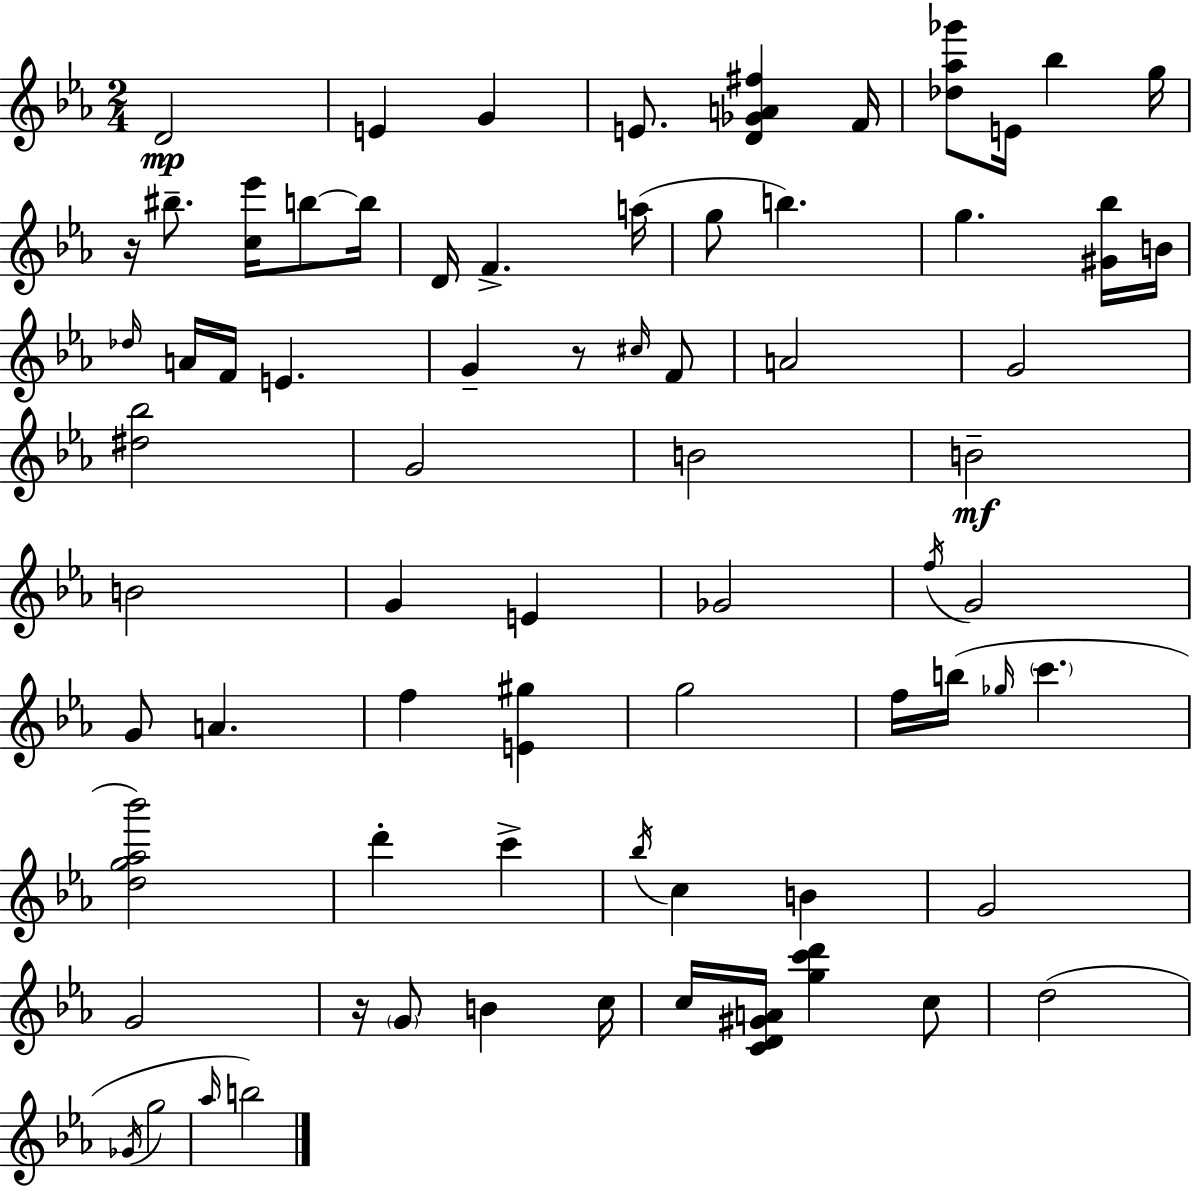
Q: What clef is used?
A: treble